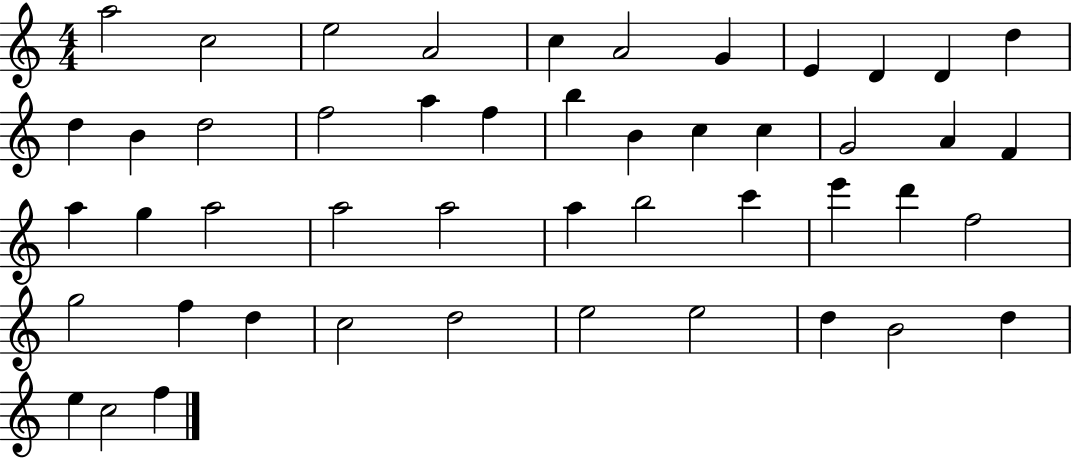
X:1
T:
M:4/4
L:1/8
K:C
a4 c4 | e4 A4 | c2 A4 G2 | E2 D2 D2 d2 |
d2 B2 d4 | f4 a2 f2 | b2 B2 c2 c2 | G4 A2 F2 |
a2 g2 a4 | a4 a4 | a2 b4 c'2 | e'2 d'2 f4 |
g4 f2 d2 | c4 d4 | e4 e4 | d2 B4 d2 |
e2 c4 f2 |]